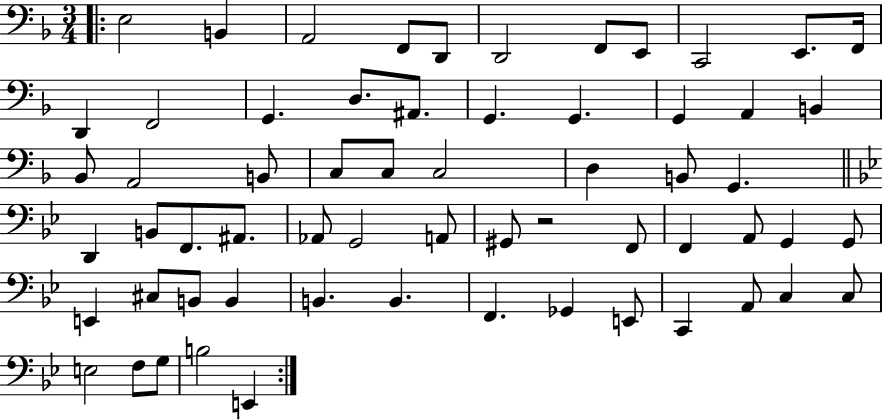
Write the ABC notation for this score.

X:1
T:
M:3/4
L:1/8
K:F clef=bass
|: E,4 =B,,2 | A,,4 F,, D,, | D,,4 F,, E,, | C,,4 E,,3/2 F,,/2 |
D,,2 F,,4 | G,,3 D,3/2 ^A,,3/2 | G,,3 G,,3 | G,,2 A,,2 =B,,2 |
B,, A,,4 =B,, | C, C, C,4 | D,2 =B,, G,,3 ||
K:Bb clef=bass
D,,2 =B,, F,,3/2 ^A,,3/2 | _A,, G,,4 =A,, | ^G,, z4 F,, | F,,2 A,, G,,2 G,, |
=E,,2 ^C, =B,, =B,,2 | =B,,3 =B,,3 | F,,3 _G,,2 =E,, | C,,2 A,, C,2 C, |
=E,4 F, G, | =B,4 =E,,2 :|